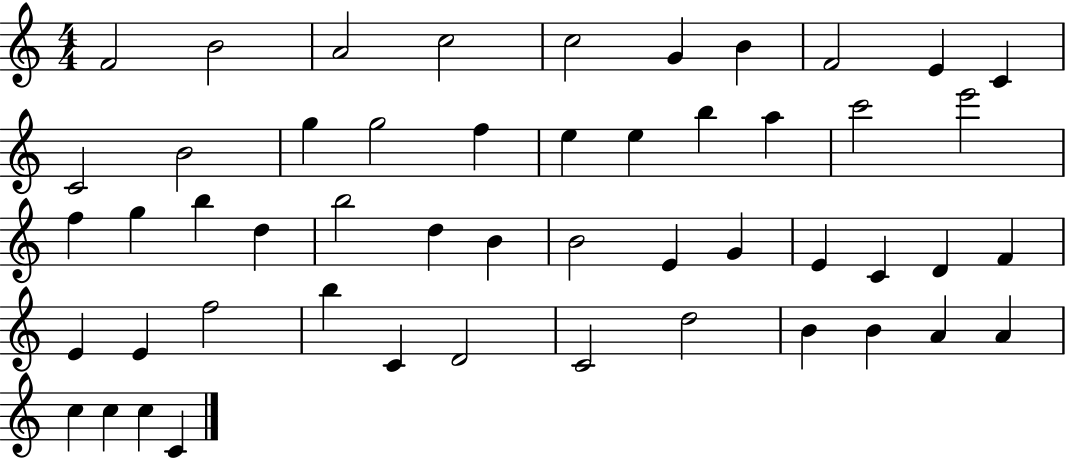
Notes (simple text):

F4/h B4/h A4/h C5/h C5/h G4/q B4/q F4/h E4/q C4/q C4/h B4/h G5/q G5/h F5/q E5/q E5/q B5/q A5/q C6/h E6/h F5/q G5/q B5/q D5/q B5/h D5/q B4/q B4/h E4/q G4/q E4/q C4/q D4/q F4/q E4/q E4/q F5/h B5/q C4/q D4/h C4/h D5/h B4/q B4/q A4/q A4/q C5/q C5/q C5/q C4/q